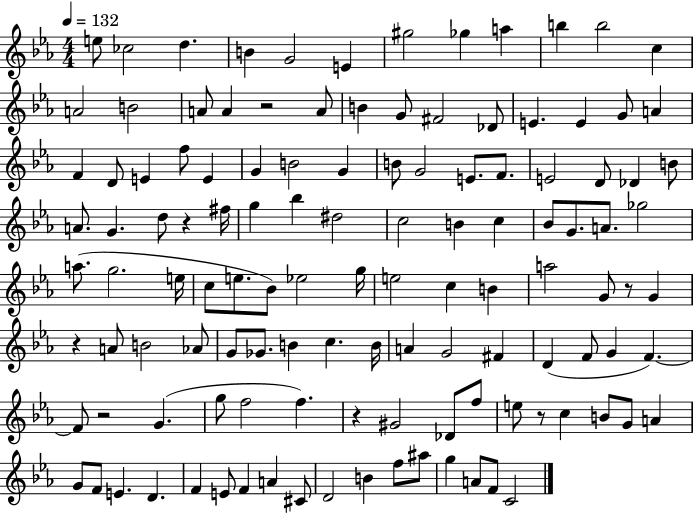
X:1
T:
M:4/4
L:1/8
Q:1/4=132
K:Eb
=e _c4 d3 | =B2 G4 =E2 | ^g4 _g2 =a2 | =b2 =b4 c2 |
=A4 =B4 | =A =A2 z4 =A | =B2 G ^F4 _D | =E3 =E2 G =A2 |
F2 D =E2 f =E2 | G2 =B4 G2 | =B G4 =E3/2 F3/2 | =E4 D _D2 =B |
=A3/2 G3 d z2 ^f/2 | g2 b2 ^d4 | c4 =B2 c2 | B G3/2 =A3/2 _g4 |
(=a3/2 g6 =e/2 | c =e3/2 B) _e4 g/2 | =e4 c2 =B2 | =a4 G z G2 |
z2 =A =B4 _A | G _G3/2 =B2 c3 =B/2 | =A2 G4 ^F2 | (D2 F G2 F3-) |
F z4 (G3 | g f4 f3) | z2 ^G4 _D f | =e z c2 =B G =A2 |
G F =E3 D3 | F2 =E F2 =A2 ^C | D4 =B2 f ^a | g2 =A F C4 |]